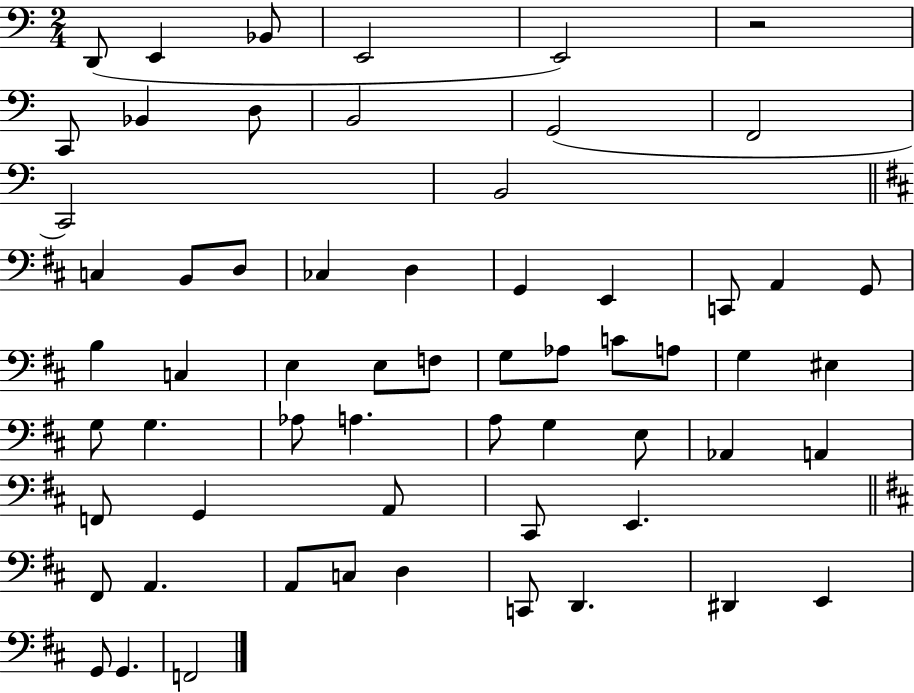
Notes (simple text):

D2/e E2/q Bb2/e E2/h E2/h R/h C2/e Bb2/q D3/e B2/h G2/h F2/h C2/h B2/h C3/q B2/e D3/e Cb3/q D3/q G2/q E2/q C2/e A2/q G2/e B3/q C3/q E3/q E3/e F3/e G3/e Ab3/e C4/e A3/e G3/q E#3/q G3/e G3/q. Ab3/e A3/q. A3/e G3/q E3/e Ab2/q A2/q F2/e G2/q A2/e C#2/e E2/q. F#2/e A2/q. A2/e C3/e D3/q C2/e D2/q. D#2/q E2/q G2/e G2/q. F2/h